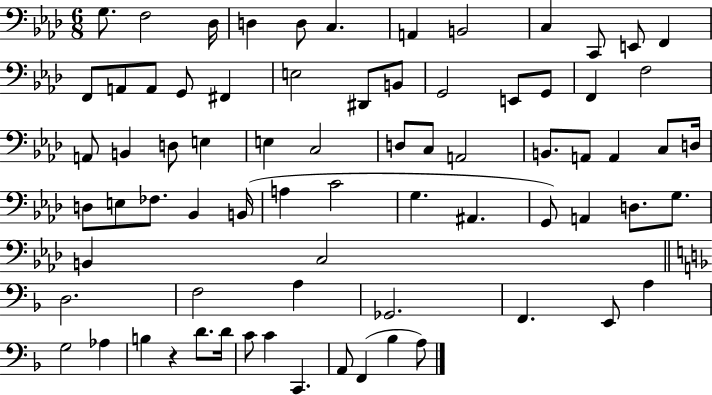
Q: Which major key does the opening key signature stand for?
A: Ab major